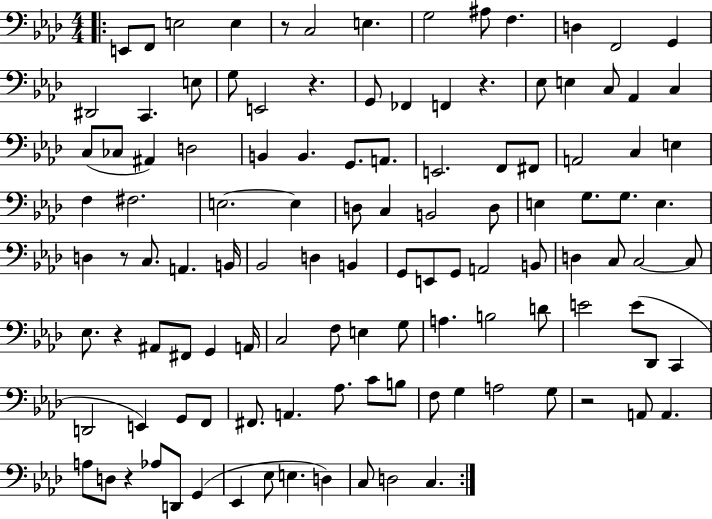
{
  \clef bass
  \numericTimeSignature
  \time 4/4
  \key aes \major
  \repeat volta 2 { \bar ".|:" e,8 f,8 e2 e4 | r8 c2 e4. | g2 ais8 f4. | d4 f,2 g,4 | \break dis,2 c,4. e8 | g8 e,2 r4. | g,8 fes,4 f,4 r4. | ees8 e4 c8 aes,4 c4 | \break c8( ces8 ais,4) d2 | b,4 b,4. g,8. a,8. | e,2. f,8 fis,8 | a,2 c4 e4 | \break f4 fis2. | e2.~ e4 | d8 c4 b,2 d8 | e4 g8. g8. e4. | \break d4 r8 c8. a,4. b,16 | bes,2 d4 b,4 | g,8 e,8 g,8 a,2 b,8 | d4 c8 c2~ c8 | \break ees8. r4 ais,8 fis,8 g,4 a,16 | c2 f8 e4 g8 | a4. b2 d'8 | e'2 e'8( des,8 c,4 | \break d,2 e,4) g,8 f,8 | fis,8. a,4. aes8. c'8 b8 | f8 g4 a2 g8 | r2 a,8 a,4. | \break a8 d8 r4 aes8 d,8 g,4( | ees,4 ees8 e4. d4) | c8 d2 c4. | }
}